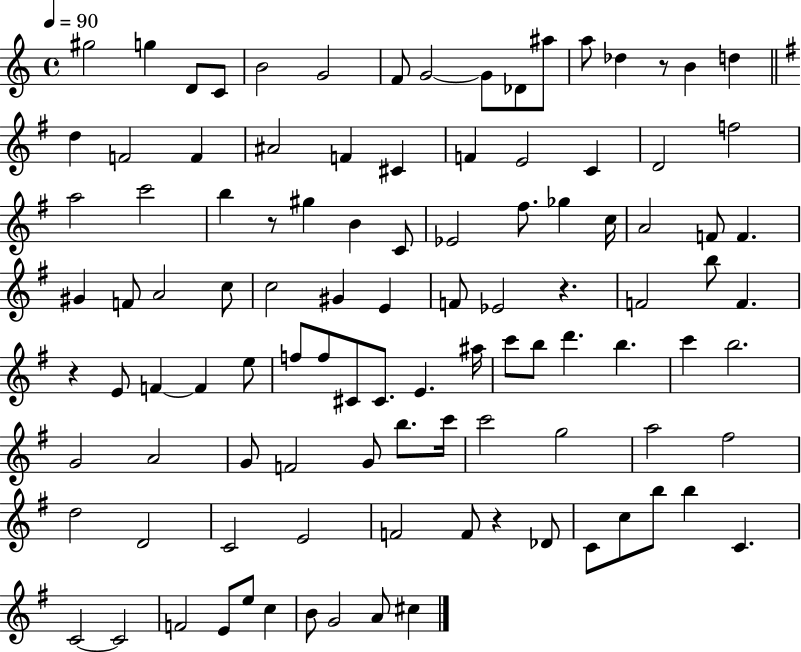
G#5/h G5/q D4/e C4/e B4/h G4/h F4/e G4/h G4/e Db4/e A#5/e A5/e Db5/q R/e B4/q D5/q D5/q F4/h F4/q A#4/h F4/q C#4/q F4/q E4/h C4/q D4/h F5/h A5/h C6/h B5/q R/e G#5/q B4/q C4/e Eb4/h F#5/e. Gb5/q C5/s A4/h F4/e F4/q. G#4/q F4/e A4/h C5/e C5/h G#4/q E4/q F4/e Eb4/h R/q. F4/h B5/e F4/q. R/q E4/e F4/q F4/q E5/e F5/e F5/e C#4/e C#4/e. E4/q. A#5/s C6/e B5/e D6/q. B5/q. C6/q B5/h. G4/h A4/h G4/e F4/h G4/e B5/e. C6/s C6/h G5/h A5/h F#5/h D5/h D4/h C4/h E4/h F4/h F4/e R/q Db4/e C4/e C5/e B5/e B5/q C4/q. C4/h C4/h F4/h E4/e E5/e C5/q B4/e G4/h A4/e C#5/q